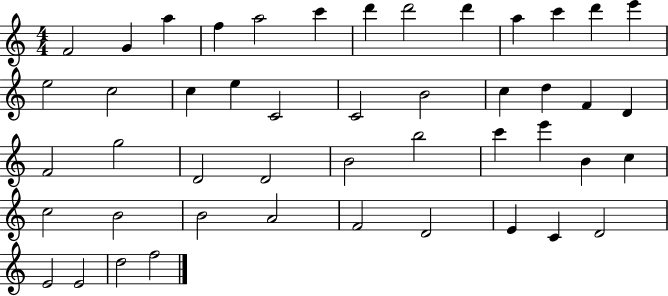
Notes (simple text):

F4/h G4/q A5/q F5/q A5/h C6/q D6/q D6/h D6/q A5/q C6/q D6/q E6/q E5/h C5/h C5/q E5/q C4/h C4/h B4/h C5/q D5/q F4/q D4/q F4/h G5/h D4/h D4/h B4/h B5/h C6/q E6/q B4/q C5/q C5/h B4/h B4/h A4/h F4/h D4/h E4/q C4/q D4/h E4/h E4/h D5/h F5/h